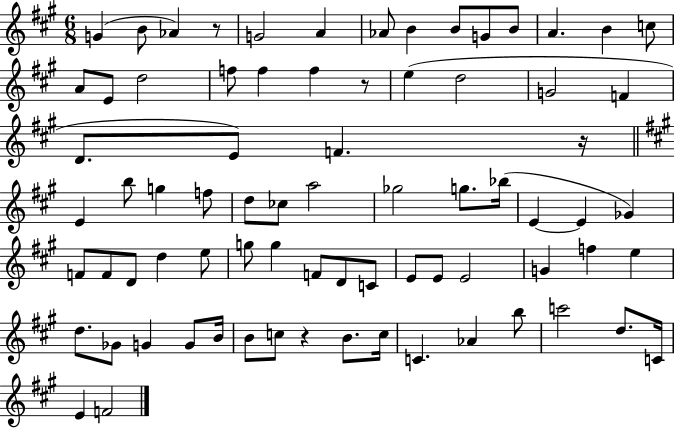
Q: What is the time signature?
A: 6/8